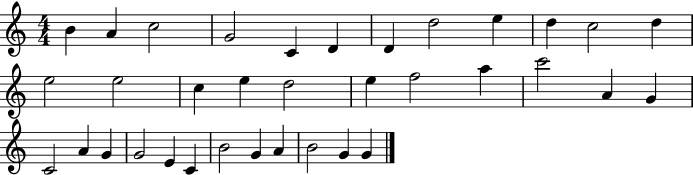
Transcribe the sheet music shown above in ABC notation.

X:1
T:
M:4/4
L:1/8
K:C
B2 A2 c4 | G4 C2 D2 | D2 d4 e2 | d2 c4 d2 |
e4 e4 | c2 e2 d4 | e2 f4 a2 | c'4 A2 G2 |
C4 A2 G2 | G4 E2 C2 | B4 G2 A2 | B4 G2 G2 |]